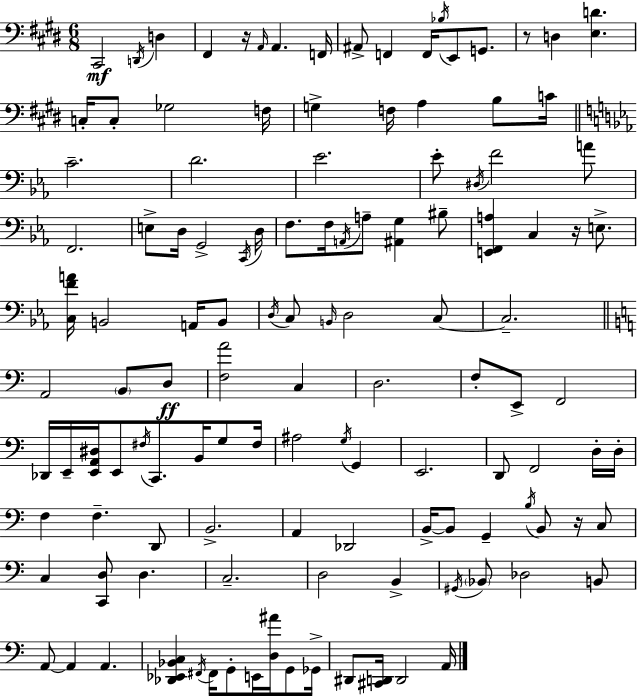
C#2/h {D2/s} D3/q F#2/q R/s {A2/s} A2/q. F2/s A#2/e F2/q F2/s {Bb3/s} E2/e G2/e. R/e D3/q [E3,D4]/q. C3/s C3/e Gb3/h F3/s G3/q F3/s A3/q B3/e C4/s C4/h. D4/h. Eb4/h. Eb4/e {D#3/s} F4/h A4/e F2/h. E3/e D3/s G2/h {C2/s} D3/s F3/e. F3/s {A2/s} A3/e [A#2,G3]/q B#3/e [E2,F2,A3]/q C3/q R/s E3/e. [C3,F4,A4]/s B2/h A2/s B2/e {D3/s} C3/e {B2/s} D3/h C3/e C3/h. A2/h B2/e D3/e [F3,A4]/h C3/q D3/h. F3/e E2/e F2/h Db2/s E2/s [E2,A2,D#3]/s E2/e {F#3/s} C2/e. B2/s G3/e F#3/s A#3/h {G3/s} G2/q E2/h. D2/e F2/h D3/s D3/s F3/q F3/q. D2/e B2/h. A2/q Db2/h B2/s B2/e G2/q {B3/s} B2/e R/s C3/e C3/q [C2,D3]/e D3/q. C3/h. D3/h B2/q {G#2/s} Bb2/e Db3/h B2/e A2/e A2/q A2/q. [Db2,Eb2,Bb2,C3]/q {F#2/s} F#2/s G2/e E2/s [D3,A#4]/s G2/e Gb2/s D#2/e [C#2,D2]/s D2/h A2/s